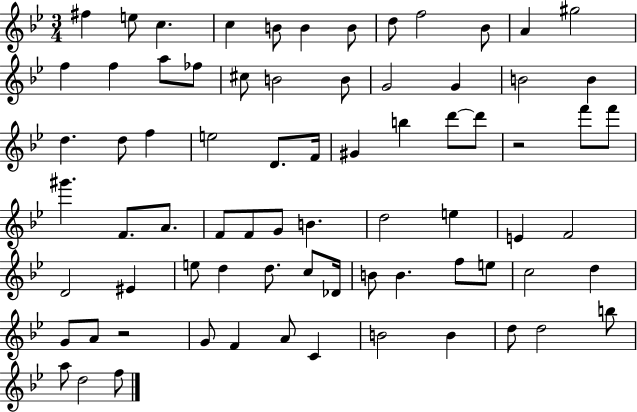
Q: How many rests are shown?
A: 2